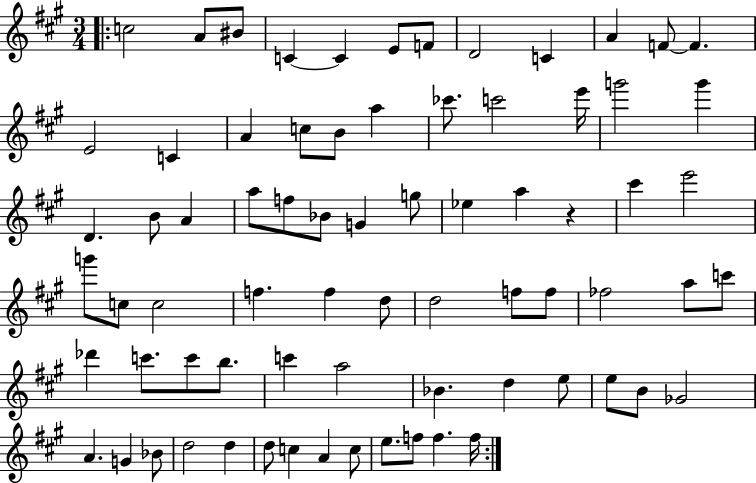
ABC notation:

X:1
T:
M:3/4
L:1/8
K:A
|: =c4 A ^B | =C2- =C2 E =F | D4 =C2 | A2 =F- =F3 |
E4 =C2 | A2 =c B a2 | _c'3/2 =c'4 e'/2 | =g'4 =g'2 |
D3 B A2 | a =f _B =G2 =g | _e2 a2 z2 | c'2 e'4 |
=g' =c =c4 | =f3 =f2 d | d4 =f =f | _f4 a =c' |
_d'2 =c'3/2 =c' b3/2 | =c'2 a4 | _B3 d2 e | e B _G4 |
A3 =G2 _B | d4 d2 | d =c2 A2 =c | e3/2 =f =f3 =f/2 :|